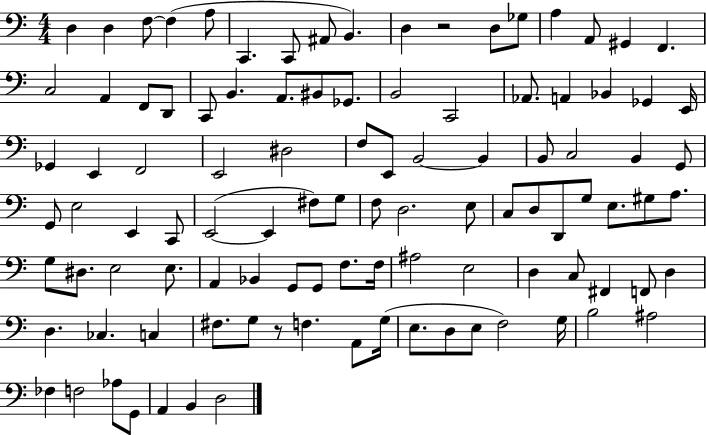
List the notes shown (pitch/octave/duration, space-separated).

D3/q D3/q F3/e F3/q A3/e C2/q. C2/e A#2/e B2/q. D3/q R/h D3/e Gb3/e A3/q A2/e G#2/q F2/q. C3/h A2/q F2/e D2/e C2/e B2/q. A2/e. B#2/e Gb2/e. B2/h C2/h Ab2/e. A2/q Bb2/q Gb2/q E2/s Gb2/q E2/q F2/h E2/h D#3/h F3/e E2/e B2/h B2/q B2/e C3/h B2/q G2/e G2/e E3/h E2/q C2/e E2/h E2/q F#3/e G3/e F3/e D3/h. E3/e C3/e D3/e D2/e G3/e E3/e. G#3/e A3/e. G3/e D#3/e. E3/h E3/e. A2/q Bb2/q G2/e G2/e F3/e. F3/s A#3/h E3/h D3/q C3/e F#2/q F2/e D3/q D3/q. Cb3/q. C3/q F#3/e. G3/e R/e F3/q. A2/e G3/s E3/e. D3/e E3/e F3/h G3/s B3/h A#3/h Fb3/q F3/h Ab3/e G2/e A2/q B2/q D3/h